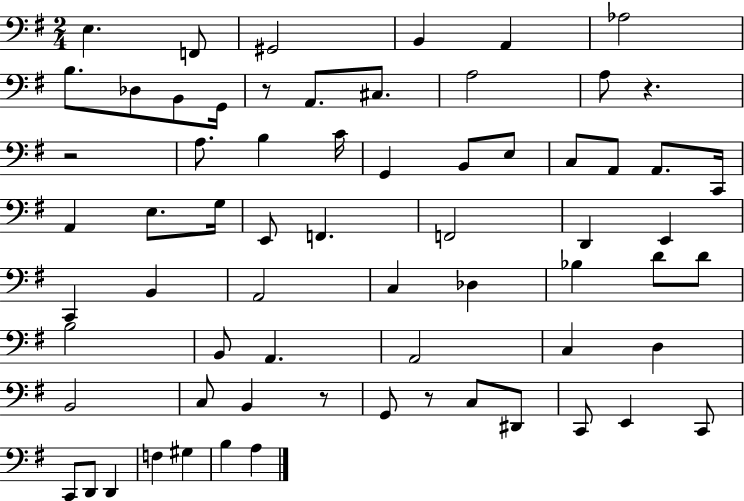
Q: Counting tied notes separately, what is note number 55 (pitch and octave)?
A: C2